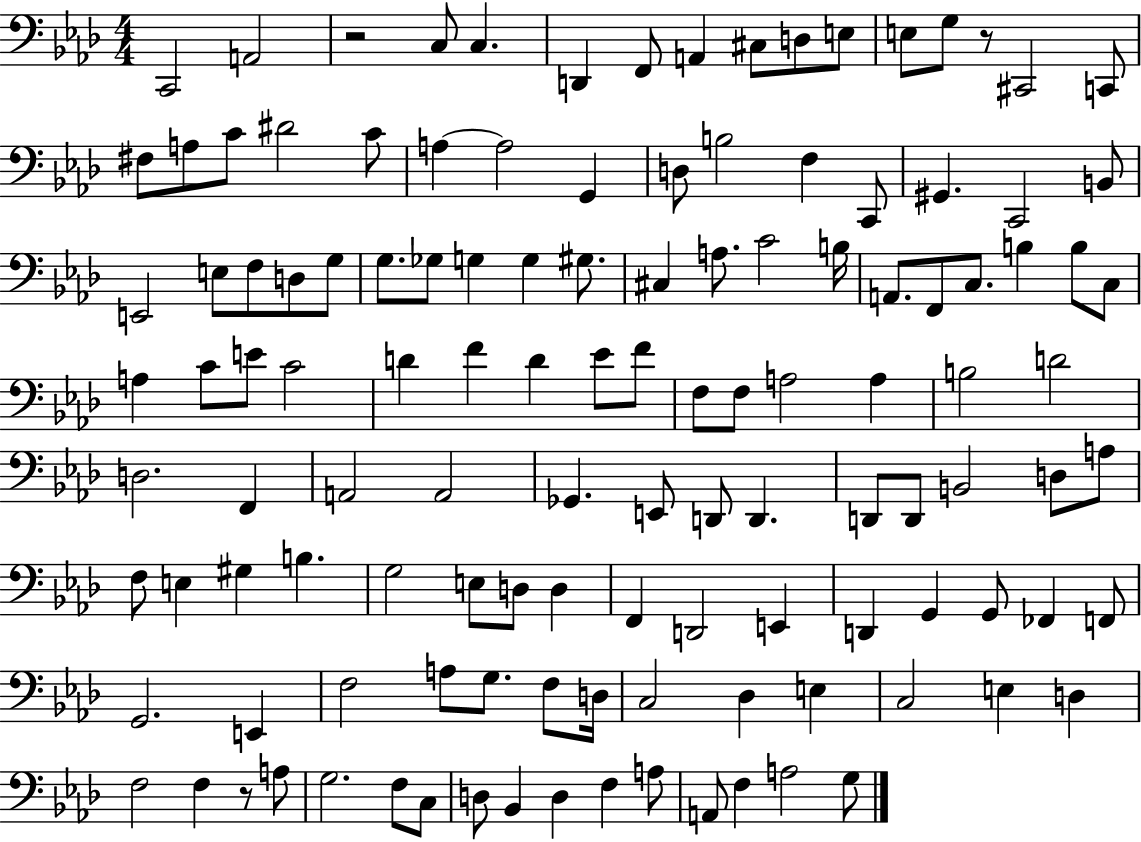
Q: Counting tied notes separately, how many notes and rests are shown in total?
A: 124